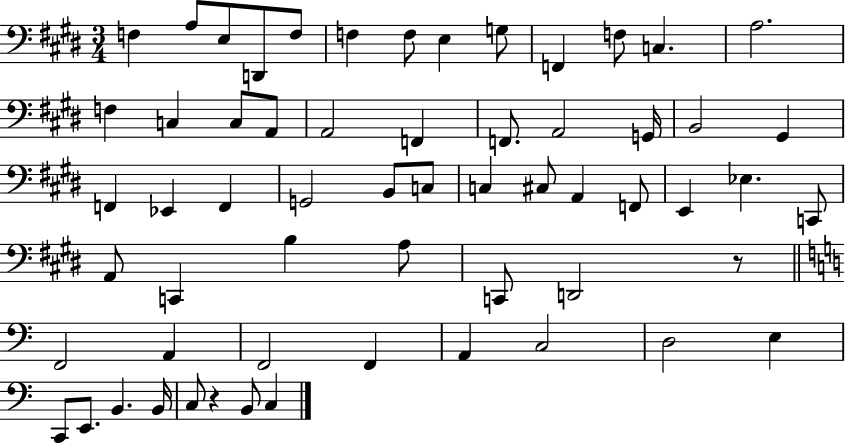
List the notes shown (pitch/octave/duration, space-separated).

F3/q A3/e E3/e D2/e F3/e F3/q F3/e E3/q G3/e F2/q F3/e C3/q. A3/h. F3/q C3/q C3/e A2/e A2/h F2/q F2/e. A2/h G2/s B2/h G#2/q F2/q Eb2/q F2/q G2/h B2/e C3/e C3/q C#3/e A2/q F2/e E2/q Eb3/q. C2/e A2/e C2/q B3/q A3/e C2/e D2/h R/e F2/h A2/q F2/h F2/q A2/q C3/h D3/h E3/q C2/e E2/e. B2/q. B2/s C3/e R/q B2/e C3/q